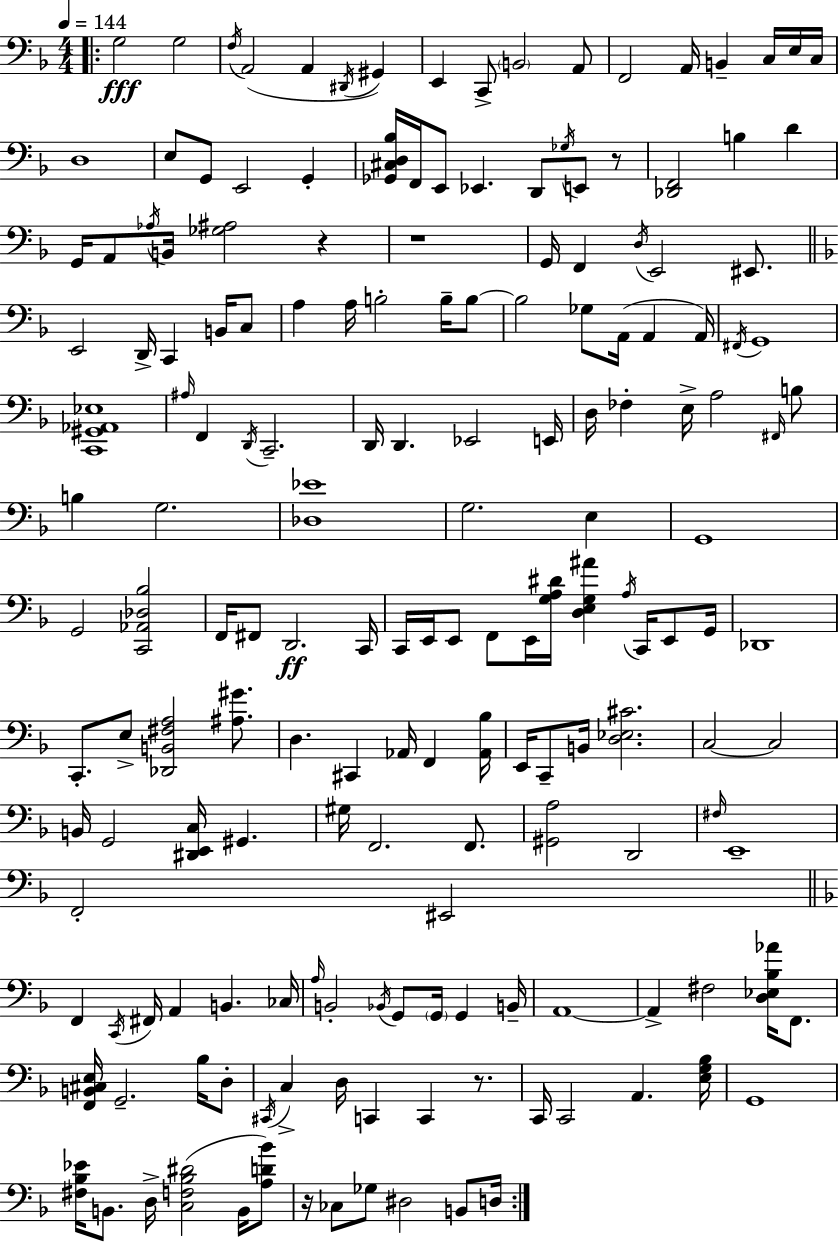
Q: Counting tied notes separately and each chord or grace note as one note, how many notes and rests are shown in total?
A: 174